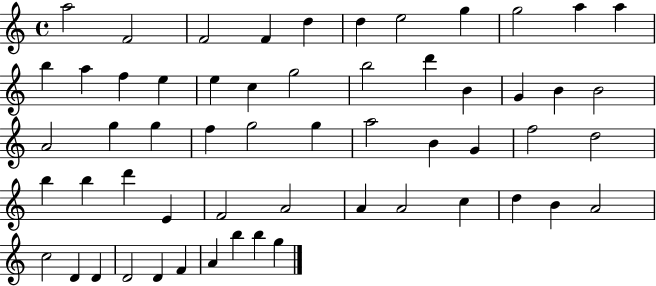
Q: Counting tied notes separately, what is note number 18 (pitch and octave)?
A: G5